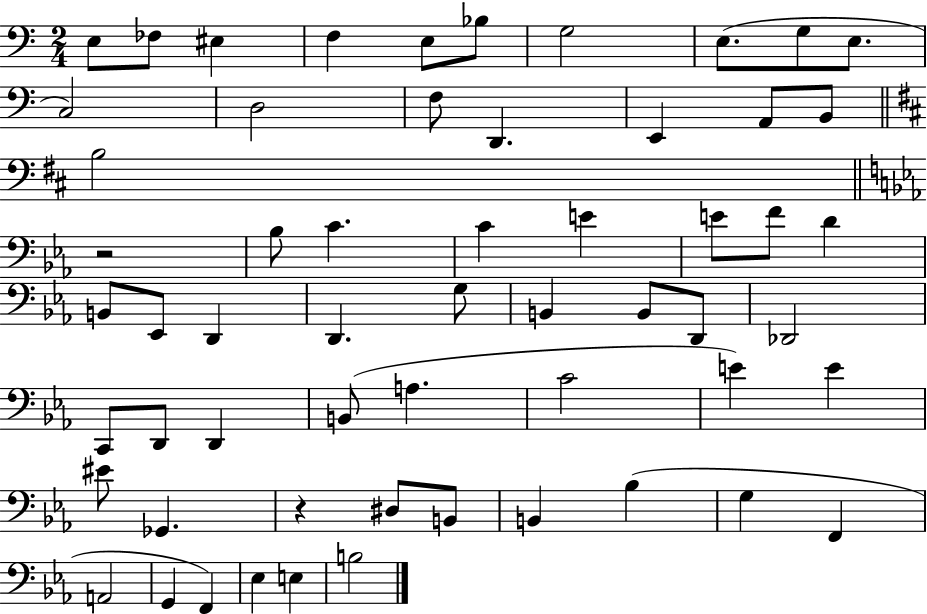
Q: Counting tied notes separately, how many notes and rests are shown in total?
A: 58